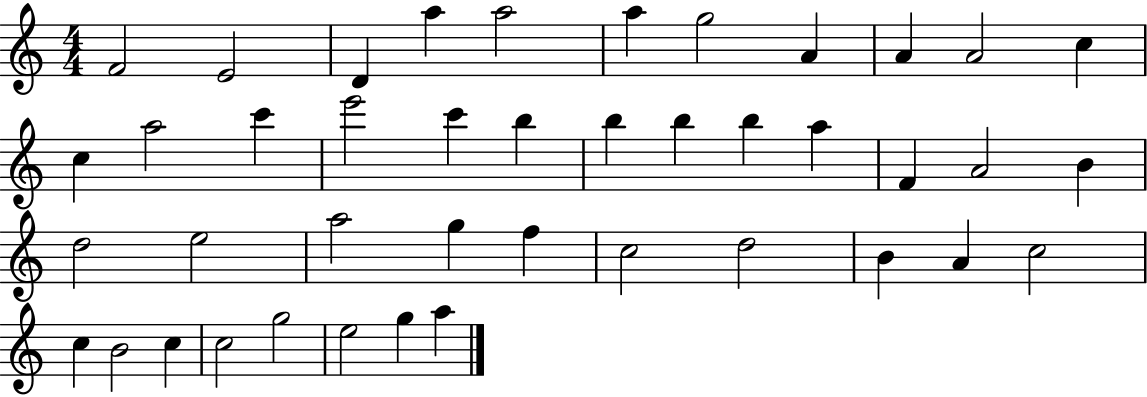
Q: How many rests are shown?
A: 0